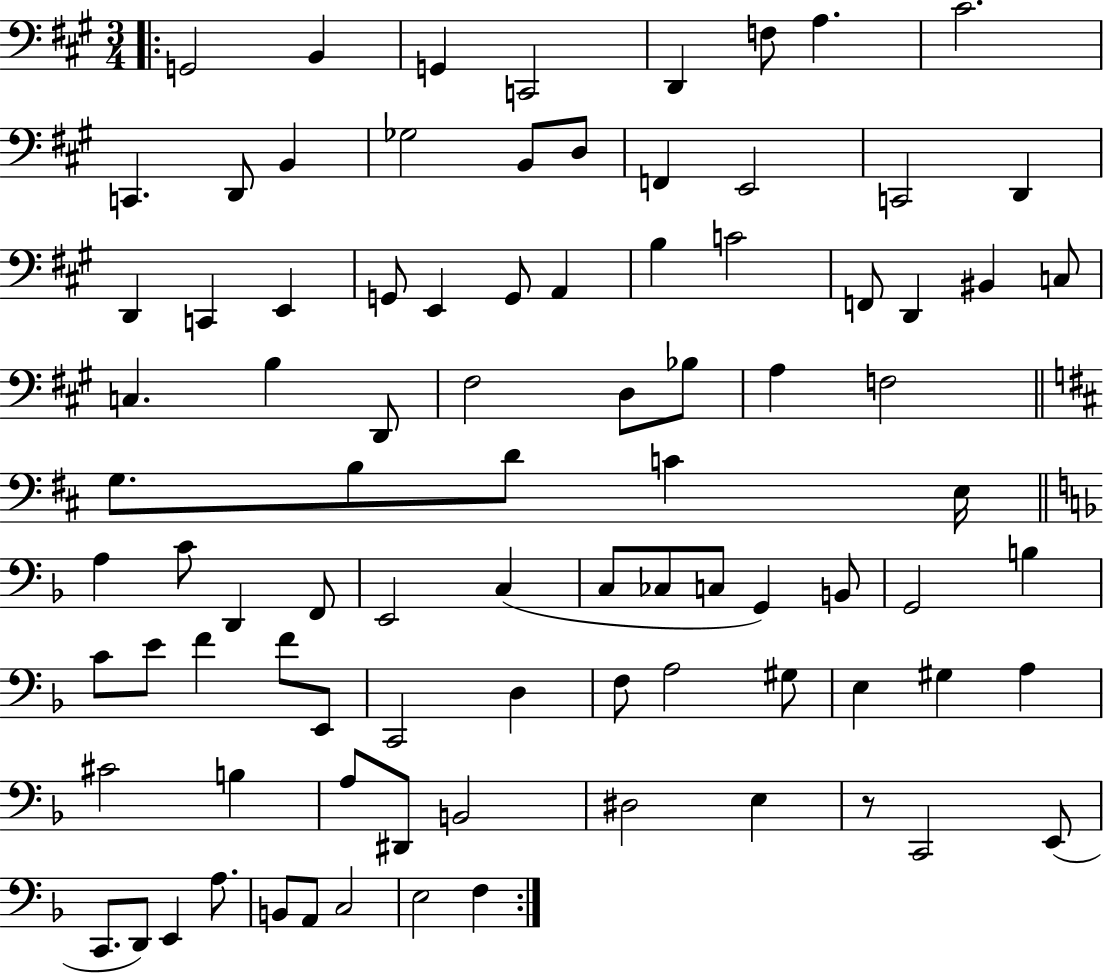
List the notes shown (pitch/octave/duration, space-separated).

G2/h B2/q G2/q C2/h D2/q F3/e A3/q. C#4/h. C2/q. D2/e B2/q Gb3/h B2/e D3/e F2/q E2/h C2/h D2/q D2/q C2/q E2/q G2/e E2/q G2/e A2/q B3/q C4/h F2/e D2/q B#2/q C3/e C3/q. B3/q D2/e F#3/h D3/e Bb3/e A3/q F3/h G3/e. B3/e D4/e C4/q E3/s A3/q C4/e D2/q F2/e E2/h C3/q C3/e Cb3/e C3/e G2/q B2/e G2/h B3/q C4/e E4/e F4/q F4/e E2/e C2/h D3/q F3/e A3/h G#3/e E3/q G#3/q A3/q C#4/h B3/q A3/e D#2/e B2/h D#3/h E3/q R/e C2/h E2/e C2/e. D2/e E2/q A3/e. B2/e A2/e C3/h E3/h F3/q